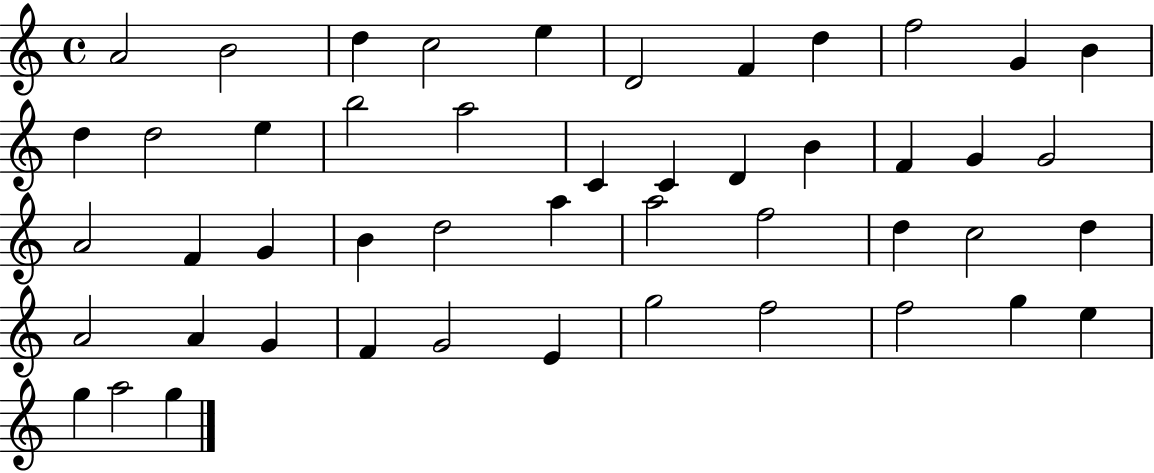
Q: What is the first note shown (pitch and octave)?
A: A4